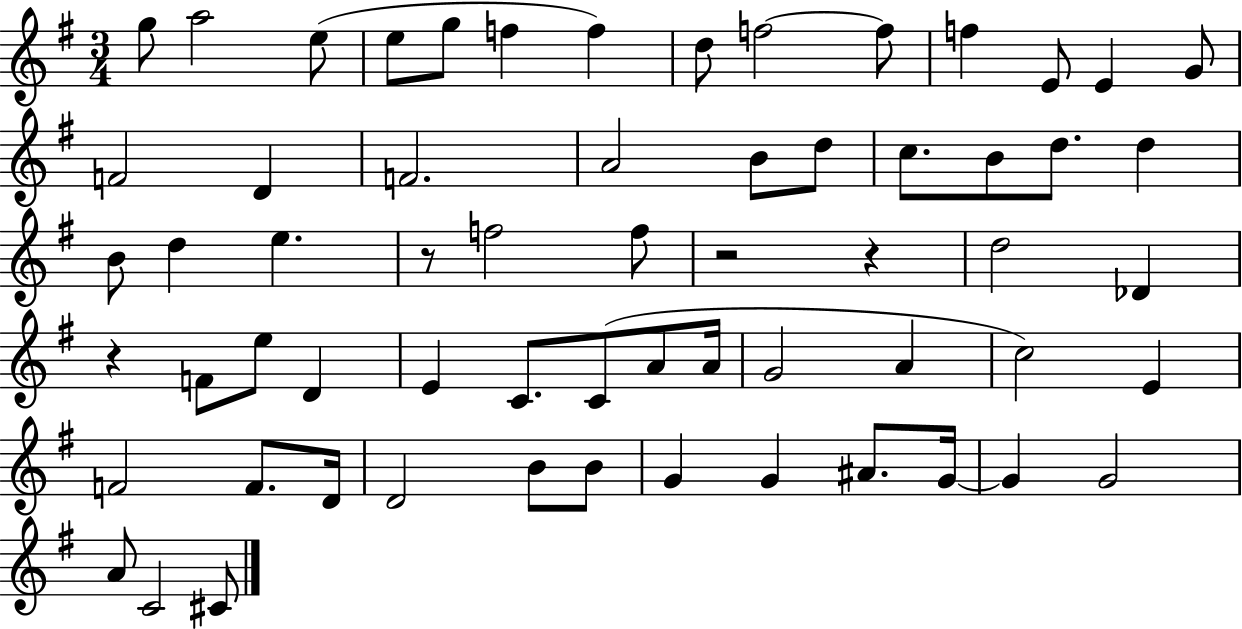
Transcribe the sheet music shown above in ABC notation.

X:1
T:
M:3/4
L:1/8
K:G
g a4 (e | e g =f2 =f2) | d =f4- =f | =f2 E E2 G |
=F4 D2 | =F6 | A4 B d | c3/2 B d3/2 d2 |
B d2 e3 | z =f4 =f | z4 z2 | d4 _D2 |
z2 =F e D2 | E2 C3/2 (C A A/2 | G4 A2 | c4) E2 |
=F4 =F3/2 D/2 | D4 B B | G2 G2 ^A3/2 G/2- | G2 G4 |
A C4 ^C |]